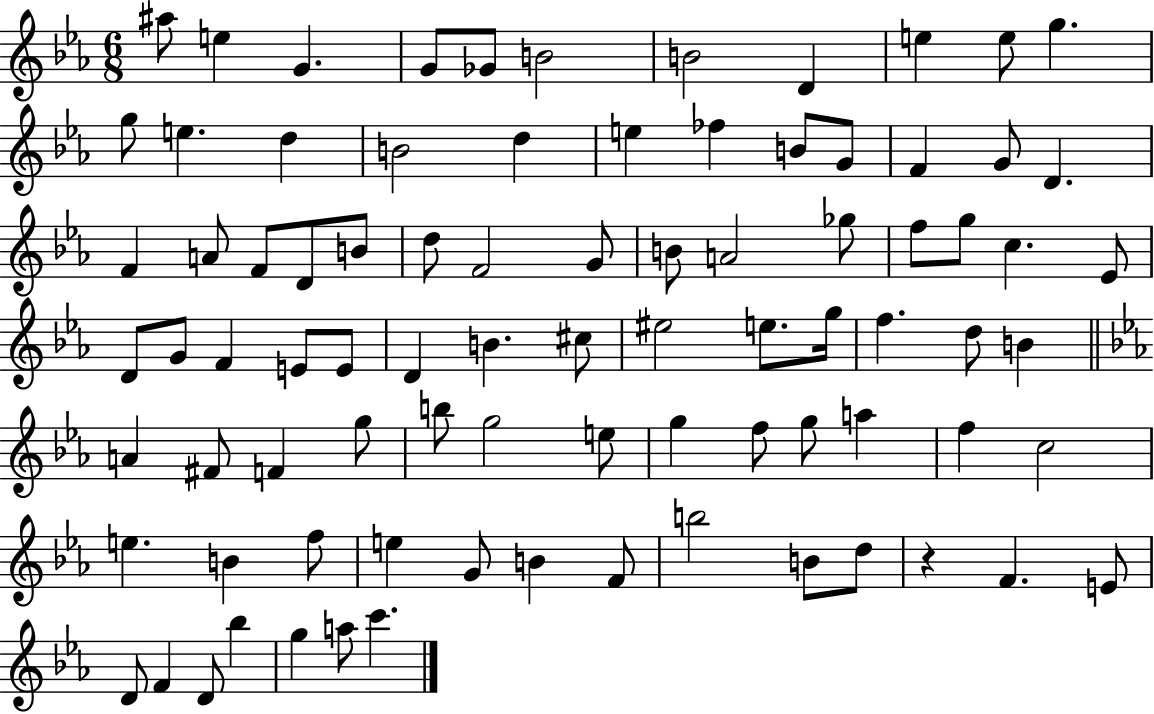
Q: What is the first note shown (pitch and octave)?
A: A#5